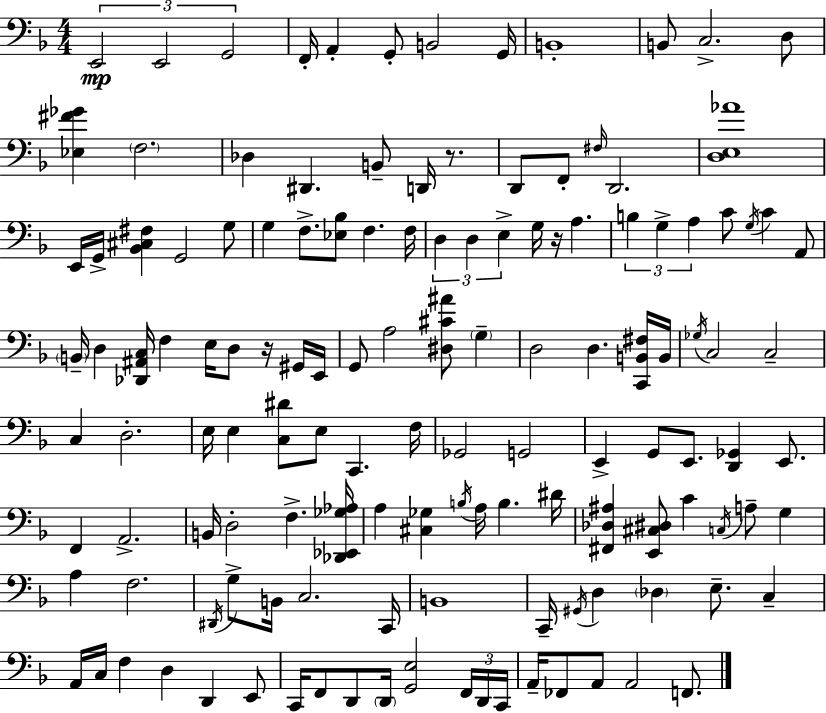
{
  \clef bass
  \numericTimeSignature
  \time 4/4
  \key f \major
  \tuplet 3/2 { e,2\mp e,2 g,2 } | f,16-. a,4-. g,8-. b,2 g,16 | b,1-. | b,8 c2.-> d8 | \break <ees fis' ges'>4 \parenthesize f2. | des4 dis,4. b,8-- d,16 r8. | d,8 f,8-. \grace { fis16 } d,2. | <d e aes'>1 | \break e,16 g,16-> <bes, cis fis>4 g,2 g8 | g4 f8.-> <ees bes>8 f4. f16 | \tuplet 3/2 { d4 d4 e4-> } g16 r16 a4. | \tuplet 3/2 { b4 g4-> a4 } c'8 \acciaccatura { g16 } c'4 a,8 | \break \parenthesize b,16-- d4 <des, ais, c>16 f4 e16 d8 r16 gis,16 e,16 | g,8 a2 <dis cis' ais'>8 \parenthesize g4-- | d2 d4. <c, b, fis>16 b,16 | \acciaccatura { ges16 } c2 c2-- | \break c4 d2.-. | e16 e4 <c dis'>8 e8 c,4. f16 | ges,2 g,2 | e,4-> g,8 e,8. <d, ges,>4 e,8. | \break f,4 a,2.-> | b,16 d2-. f4.-> <des, ees, ges aes>16 | a4 <cis ges>4 \acciaccatura { b16 } a16 b4. dis'16 | <fis, des ais>4 <e, cis dis>8 c'4 \acciaccatura { c16 } a8-- g4 | \break a4 f2. | \acciaccatura { dis,16 } g8-> b,16 c2. c,16 | b,1 | c,16-- \acciaccatura { gis,16 } d4 \parenthesize des4 e8.-- c4-- | \break a,16 c16 f4 d4 d,4 e,8 | c,16 f,8 d,8 \parenthesize d,16 <g, e>2 \tuplet 3/2 { f,16 d,16 c,16 } | a,16-- fes,8 a,8 a,2 f,8. | \bar "|."
}